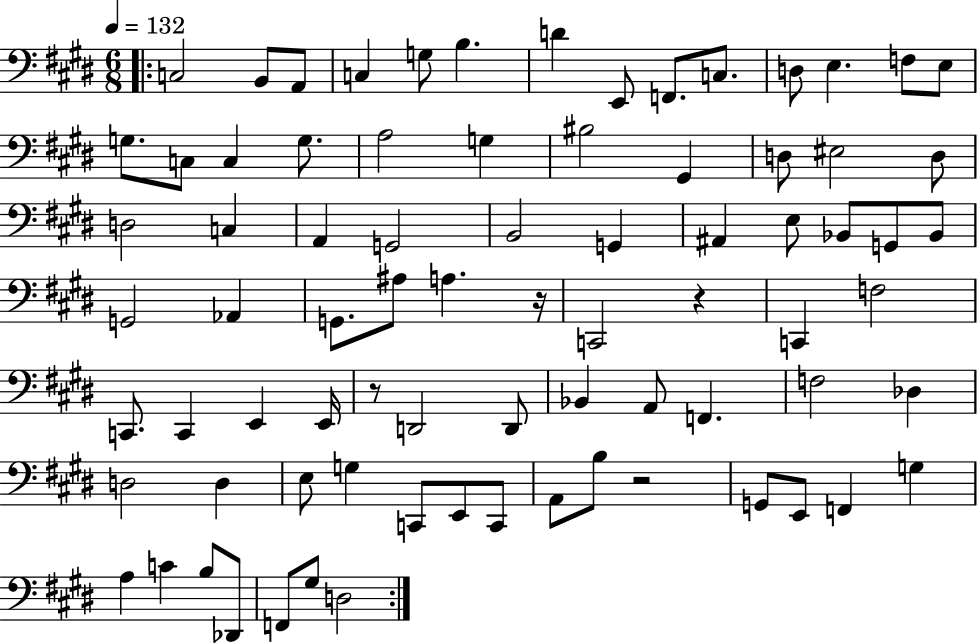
X:1
T:
M:6/8
L:1/8
Q:1/4=132
K:E clef=bass
|: =C,4 B,, A,, | =C,2 =G, B,3 | =D2 E,, =F,,3/2 =C,3/2 | =D, E,3 =F, E, |
=G,3/2 =C, =C,2 =G,3/2 | A,4 =G,2 | ^B,4 G,,2 | =D, ^E,4 =D, |
=D,4 =C,2 | A,,2 =G,,4 | B,,4 =G,,2 | ^A,,2 E, _B,, =G,, _B,, |
=G,,4 _A,,2 | =G,,3/2 ^A, =A,3 z/2 | =C,,4 z2 | =C,,2 =F,4 |
=C,,3/2 =C,,2 E,,2 E,,/2 | z =D,,4 =D,, | _B,,2 A,, =F,,3 | =F,4 _D,2 |
=D,4 =D,2 | E, =G,2 =C,, E,, =C,, | A,, B, z4 | =G,, E,, =F,,2 =G,2 |
A,2 =C2 B, _D,, | =F,, G, =D,4 :|